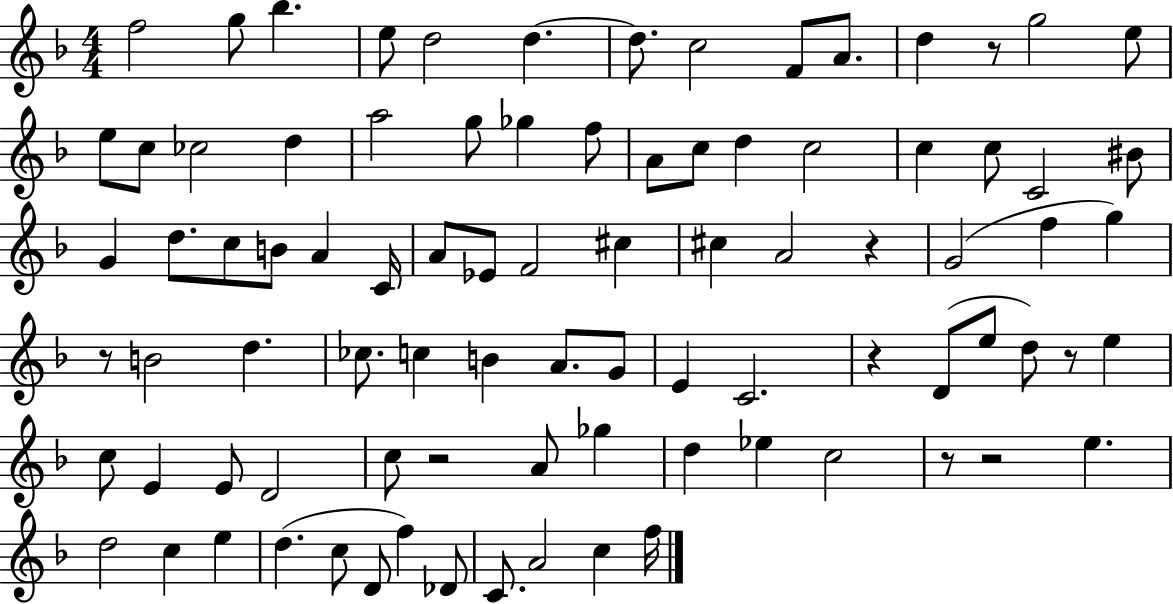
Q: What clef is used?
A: treble